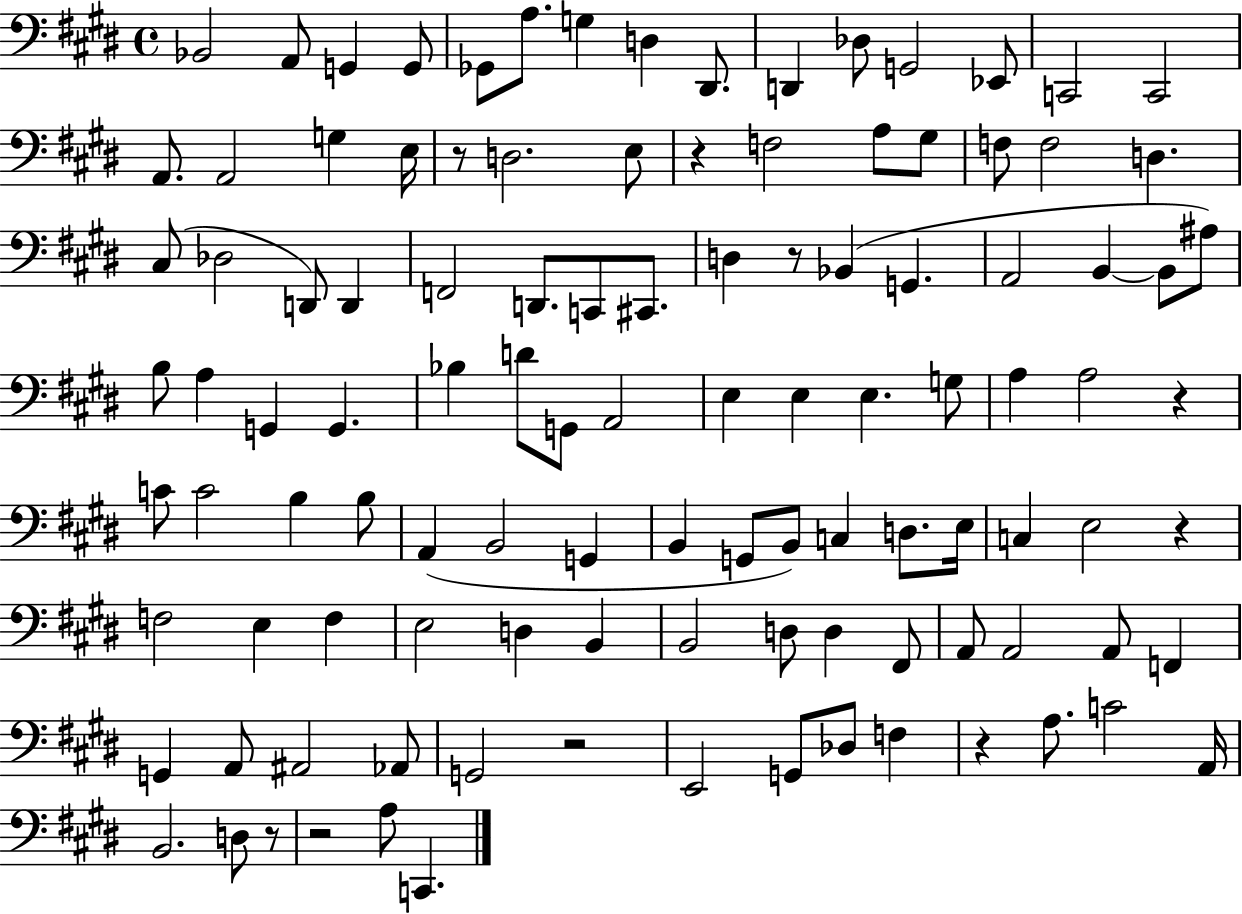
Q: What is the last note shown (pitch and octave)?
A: C2